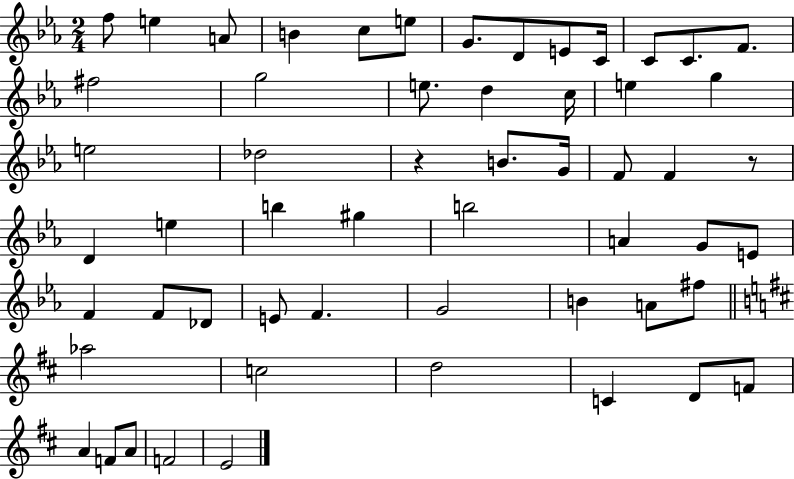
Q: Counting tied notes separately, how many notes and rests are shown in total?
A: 56